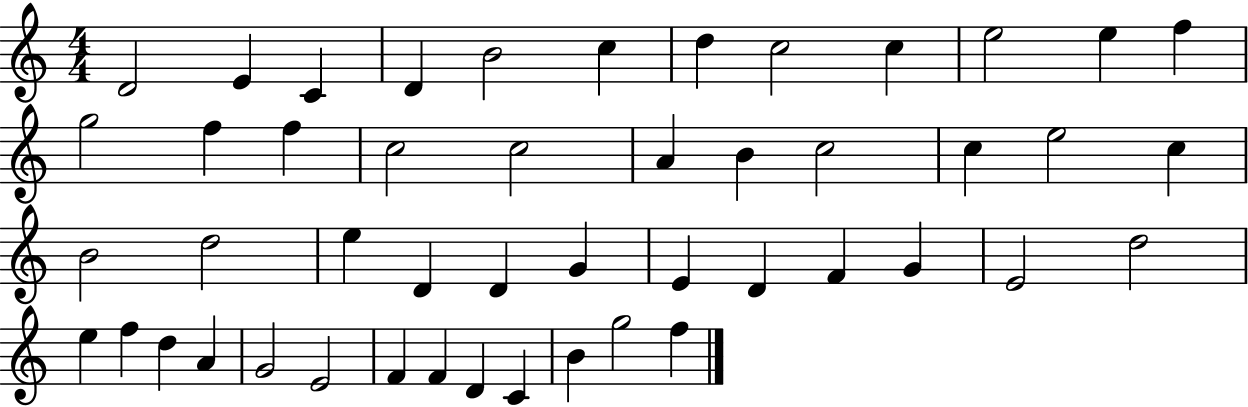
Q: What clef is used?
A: treble